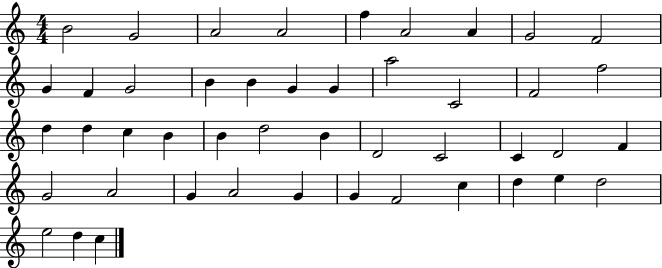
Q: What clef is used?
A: treble